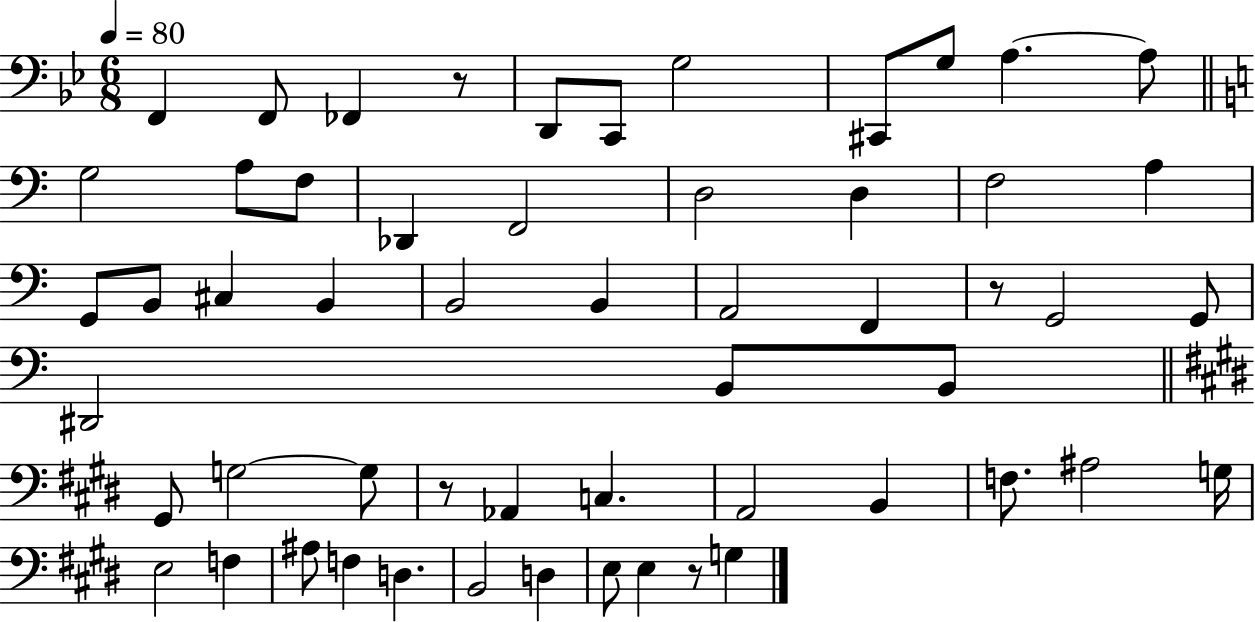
F2/q F2/e Fb2/q R/e D2/e C2/e G3/h C#2/e G3/e A3/q. A3/e G3/h A3/e F3/e Db2/q F2/h D3/h D3/q F3/h A3/q G2/e B2/e C#3/q B2/q B2/h B2/q A2/h F2/q R/e G2/h G2/e D#2/h B2/e B2/e G#2/e G3/h G3/e R/e Ab2/q C3/q. A2/h B2/q F3/e. A#3/h G3/s E3/h F3/q A#3/e F3/q D3/q. B2/h D3/q E3/e E3/q R/e G3/q